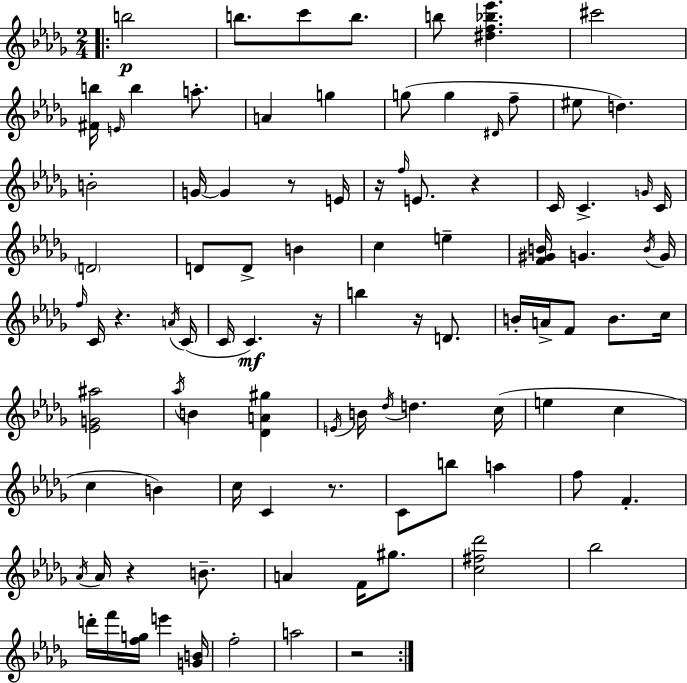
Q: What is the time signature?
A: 2/4